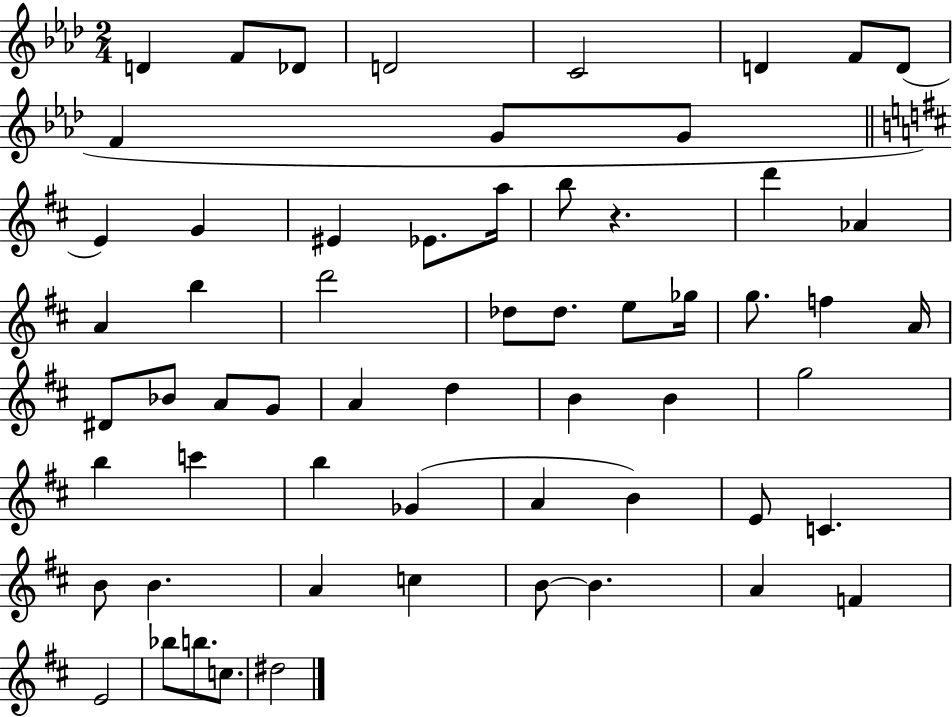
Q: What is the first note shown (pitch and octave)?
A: D4